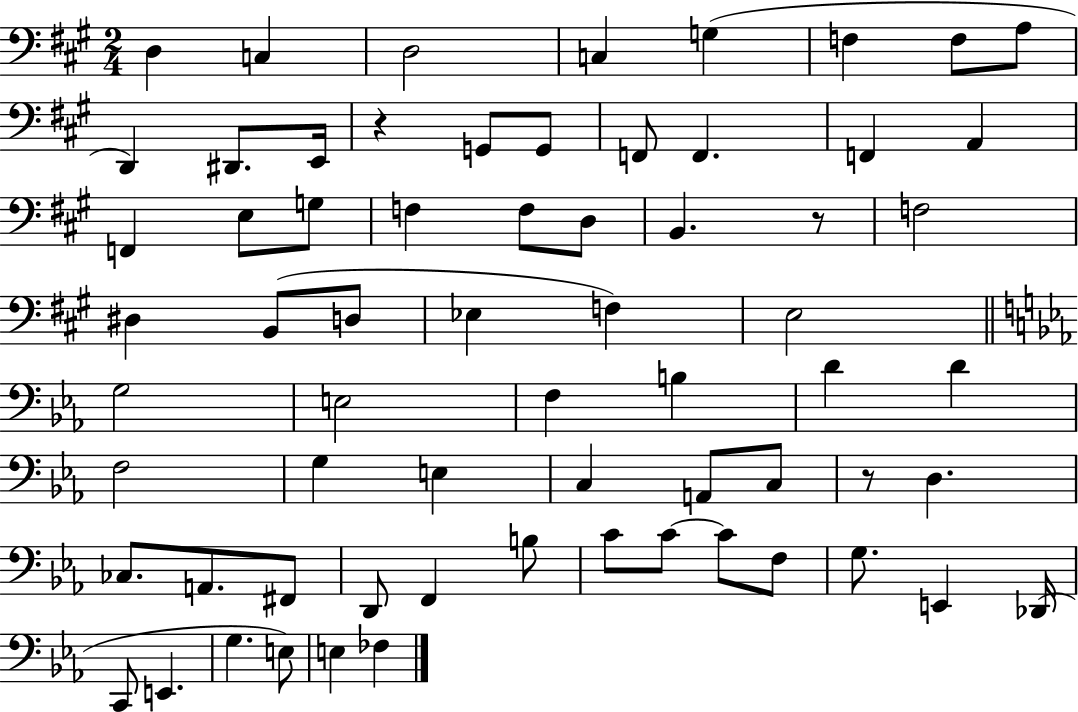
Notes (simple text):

D3/q C3/q D3/h C3/q G3/q F3/q F3/e A3/e D2/q D#2/e. E2/s R/q G2/e G2/e F2/e F2/q. F2/q A2/q F2/q E3/e G3/e F3/q F3/e D3/e B2/q. R/e F3/h D#3/q B2/e D3/e Eb3/q F3/q E3/h G3/h E3/h F3/q B3/q D4/q D4/q F3/h G3/q E3/q C3/q A2/e C3/e R/e D3/q. Cb3/e. A2/e. F#2/e D2/e F2/q B3/e C4/e C4/e C4/e F3/e G3/e. E2/q Db2/s C2/e E2/q. G3/q. E3/e E3/q Fb3/q